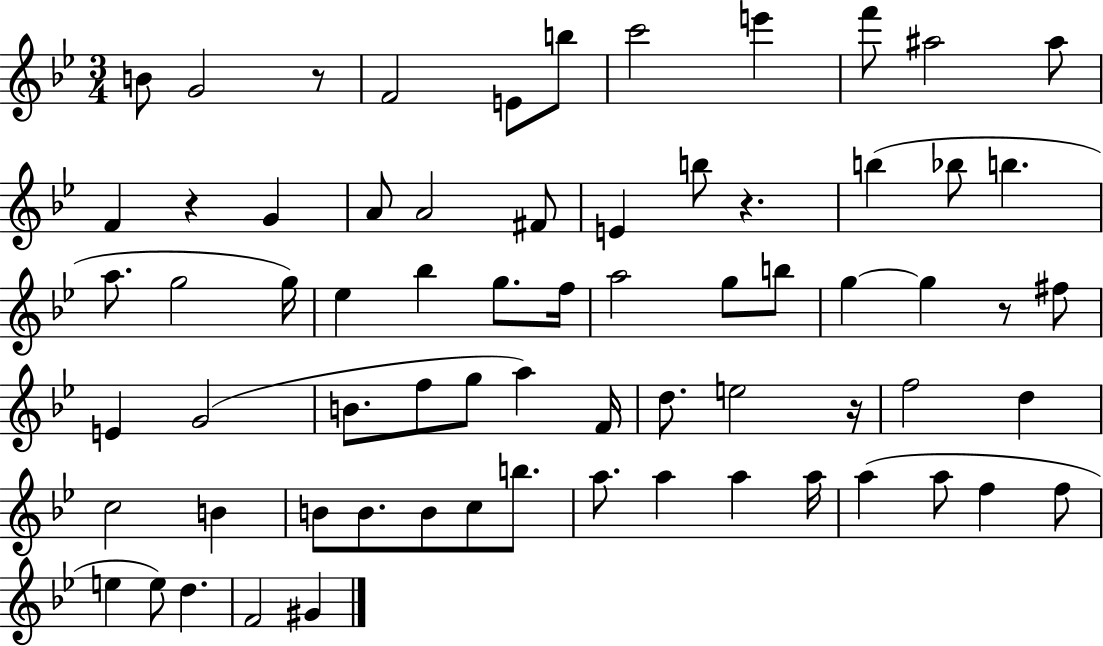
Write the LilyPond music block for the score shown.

{
  \clef treble
  \numericTimeSignature
  \time 3/4
  \key bes \major
  b'8 g'2 r8 | f'2 e'8 b''8 | c'''2 e'''4 | f'''8 ais''2 ais''8 | \break f'4 r4 g'4 | a'8 a'2 fis'8 | e'4 b''8 r4. | b''4( bes''8 b''4. | \break a''8. g''2 g''16) | ees''4 bes''4 g''8. f''16 | a''2 g''8 b''8 | g''4~ g''4 r8 fis''8 | \break e'4 g'2( | b'8. f''8 g''8 a''4) f'16 | d''8. e''2 r16 | f''2 d''4 | \break c''2 b'4 | b'8 b'8. b'8 c''8 b''8. | a''8. a''4 a''4 a''16 | a''4( a''8 f''4 f''8 | \break e''4 e''8) d''4. | f'2 gis'4 | \bar "|."
}